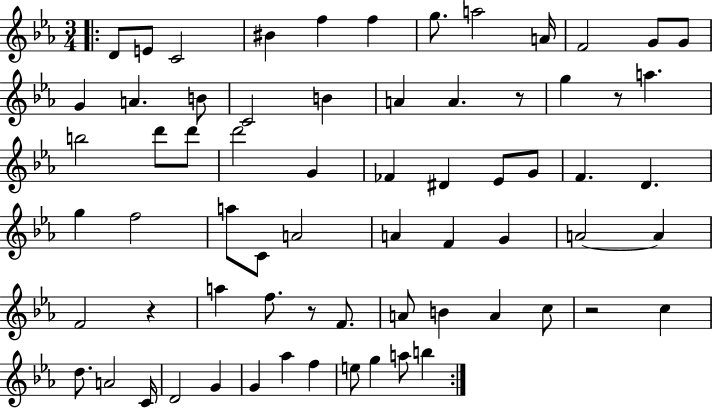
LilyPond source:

{
  \clef treble
  \numericTimeSignature
  \time 3/4
  \key ees \major
  \repeat volta 2 { \bar ".|:" d'8 e'8 c'2 | bis'4 f''4 f''4 | g''8. a''2 a'16 | f'2 g'8 g'8 | \break g'4 a'4. b'8 | c'2 b'4 | a'4 a'4. r8 | g''4 r8 a''4. | \break b''2 d'''8 d'''8 | d'''2 g'4 | fes'4 dis'4 ees'8 g'8 | f'4. d'4. | \break g''4 f''2 | a''8 c'8 a'2 | a'4 f'4 g'4 | a'2~ a'4 | \break f'2 r4 | a''4 f''8. r8 f'8. | a'8 b'4 a'4 c''8 | r2 c''4 | \break d''8. a'2 c'16 | d'2 g'4 | g'4 aes''4 f''4 | e''8 g''4 a''8 b''4 | \break }
}